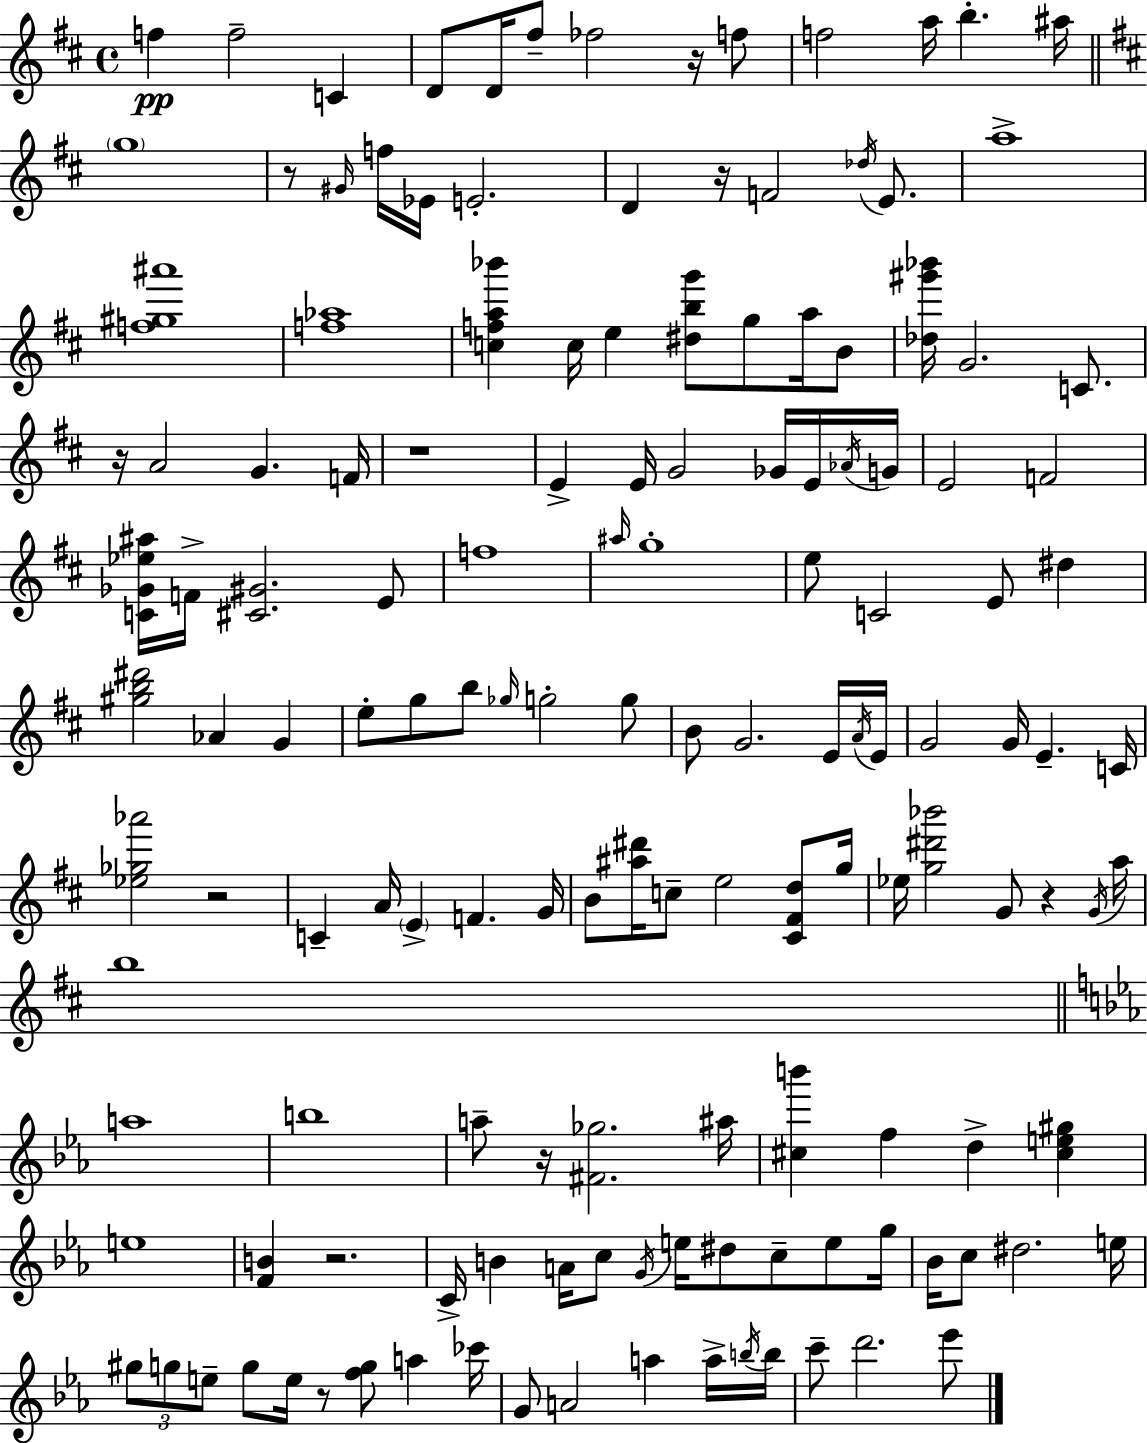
{
  \clef treble
  \time 4/4
  \defaultTimeSignature
  \key d \major
  f''4\pp f''2-- c'4 | d'8 d'16 fis''8-- fes''2 r16 f''8 | f''2 a''16 b''4.-. ais''16 | \bar "||" \break \key b \minor \parenthesize g''1 | r8 \grace { gis'16 } f''16 ees'16 e'2.-. | d'4 r16 f'2 \acciaccatura { des''16 } e'8. | a''1-> | \break <f'' gis'' ais'''>1 | <f'' aes''>1 | <c'' f'' a'' bes'''>4 c''16 e''4 <dis'' b'' g'''>8 g''8 a''16 b'8 | <des'' gis''' bes'''>16 g'2. c'8. | \break r16 a'2 g'4. f'16 | r1 | e'4-> e'16 g'2 ges'16 e'16 \acciaccatura { aes'16 } g'16 | e'2 f'2 | \break <c' ges' ees'' ais''>16 f'16-> <cis' gis'>2. e'8 | f''1 | \grace { ais''16 } g''1-. | e''8 c'2 e'8 dis''4 | \break <gis'' b'' dis'''>2 aes'4 g'4 | e''8-. g''8 b''8 \grace { ges''16 } g''2-. g''8 | b'8 g'2. e'16 \acciaccatura { a'16 } e'16 | g'2 g'16 e'4.-- c'16 | \break <ees'' ges'' aes'''>2 r2 | c'4-- a'16 \parenthesize e'4-> f'4. g'16 | b'8 <ais'' dis'''>16 c''8-- e''2 <cis' fis' d''>8 g''16 | ees''16 <g'' dis''' bes'''>2 g'8 r4 \acciaccatura { g'16 } a''16 | \break b''1 | \bar "||" \break \key c \minor a''1 | b''1 | a''8-- r16 <fis' ges''>2. ais''16 | <cis'' b'''>4 f''4 d''4-> <cis'' e'' gis''>4 | \break e''1 | <f' b'>4 r2. | c'16-> b'4 a'16 c''8 \acciaccatura { g'16 } e''16 dis''8 c''8-- e''8 g''16 | bes'16 c''8 dis''2. e''16 | \break \tuplet 3/2 { gis''8 g''8 e''8-- } g''8 e''16 r8 <f'' g''>8 a''4 ces'''16 | g'8 a'2 a''4 a''16-> \acciaccatura { b''16 } b''16 | c'''8-- d'''2. ees'''8 | \bar "|."
}